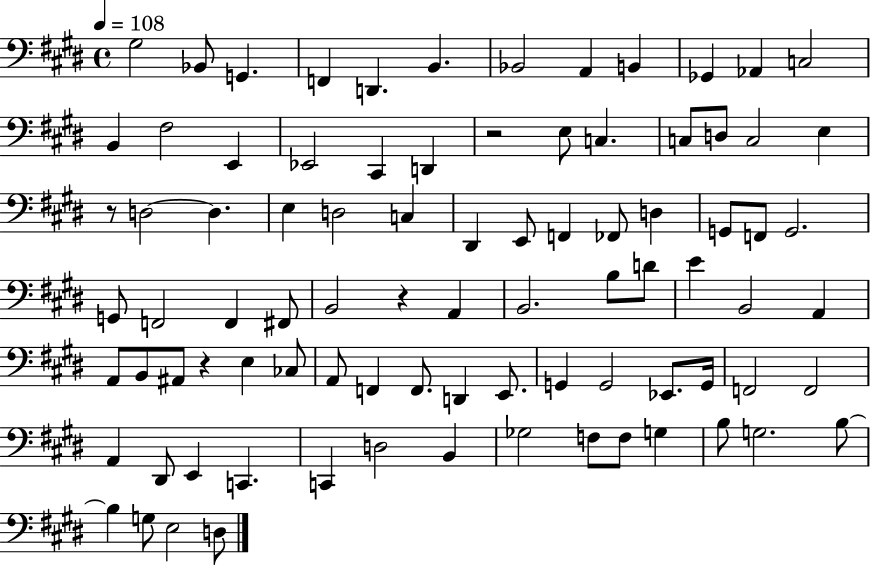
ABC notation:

X:1
T:
M:C
L:1/8
Q:1/4=108
K:E clef=bass
G,4 _B,, =G,,3 | =F,,2 =D,,3 B,,3 | _B,,4 A,,2 =B,,2 | _G,,2 _A,,2 =C,4 |
B,,2 F,4 E,,2 | _E,,4 C,,2 =D,,2 | z4 E, =C,3 | =C, =D, =C,4 E,2 |
z =D,4- =D,3 | E,2 =D,4 =C,2 | D,,2 E,, =F,,2 _F,, =D,2 | =G,, =F,, =G,,6 |
=G,, =F,,4 =F,,2 ^F,, | B,,4 z2 A,,2 | B,,6 B, =D | E2 B,,4 A,,2 |
A,, B,, ^A,, z2 E,2 _C, | A,, =F,,2 =F,,3/2 =D,,2 E,,3/2 | =G,,2 =G,,4 _E,,3/2 =G,,/2 | =F,,4 =F,,4 |
A,,2 D,, E,,2 =C,,3 | =C,,2 =D,4 B,,2 | _G,4 =F, =F, =G,2 | B, =G,6 B,- |
B,2 =G, E,4 =D, |]